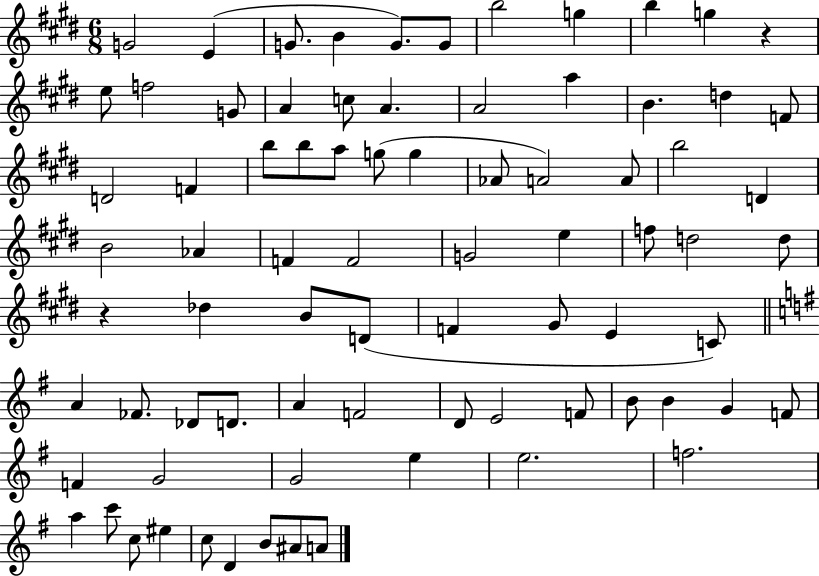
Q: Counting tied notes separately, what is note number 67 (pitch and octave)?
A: E5